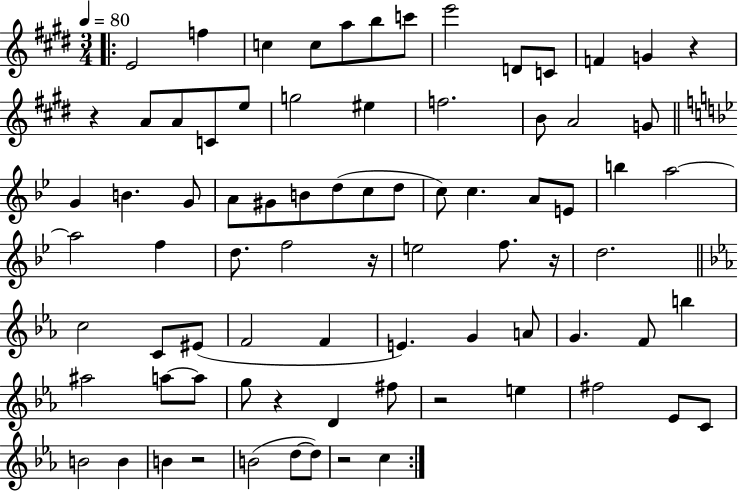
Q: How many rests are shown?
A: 8